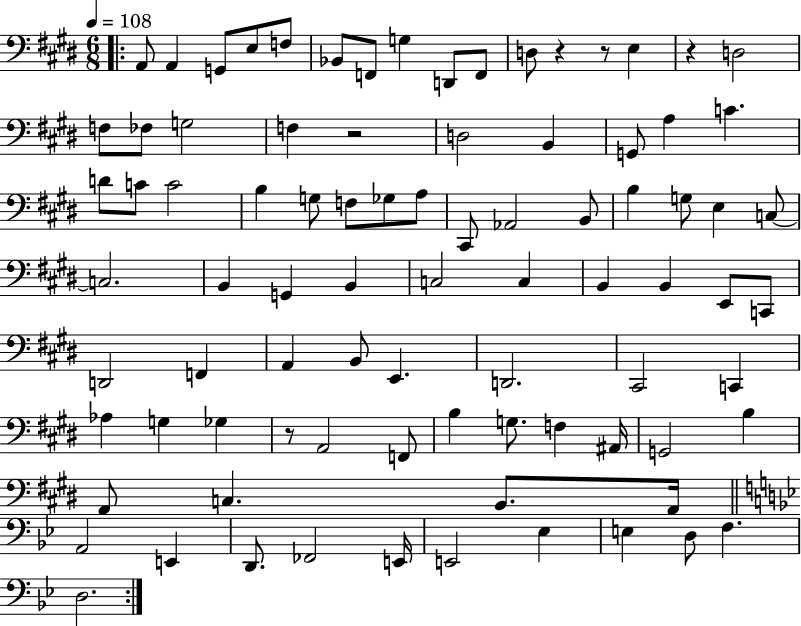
X:1
T:
M:6/8
L:1/8
Q:1/4=108
K:E clef=bass
|: A,, A,,2 =G,, E, =F, | _B,, =F,, =G,2 =D,, =F,, | =D, z2 z E,2 | z2 =D,4 |
=F, _F, =G,4 | =F,2 z4 | =D,4 B,,2 | =G,, A,2 =C3 |
=D =C =C4 | B,2 =G, =F, _G, A, | C,, _A,,4 B,, | B,2 =G, E,2 =C,- |
=C,6 | B,,2 =G,,2 B,,2 | =C,4 =C,2 | B,,2 B,,2 E,, =C,, |
=D,,4 =F,,2 | A,,2 B,, E,,3 | =D,,6 | C,,4 =C,,2 |
_A,2 =G,2 _G,2 | z A,,4 =F,, | B,2 =G,3/2 =F,2 ^A,,/2 | =G,,4 B,2 |
A,, =C,3 B,,3/2 A,,/2 ||
K:Bb clef=bass
A,,4 =E,,2 | D,,3/2 _F,,4 =E,,/2 | =E,,4 _E,2 | =E,2 D, F,3 |
D,6 :|